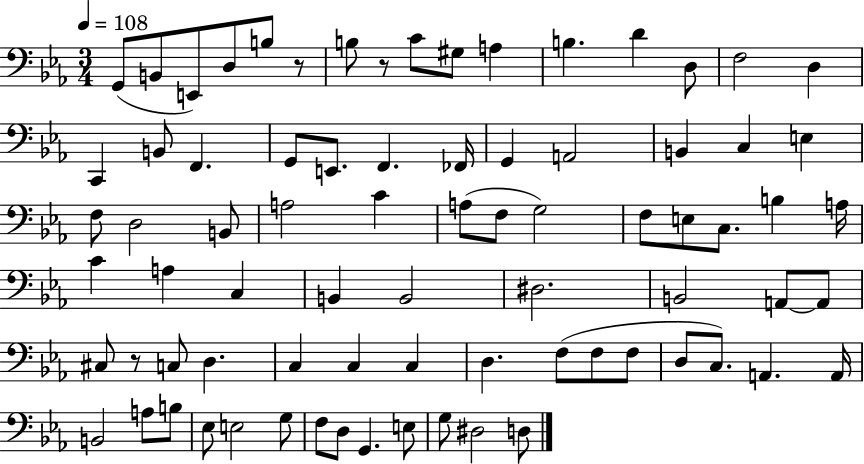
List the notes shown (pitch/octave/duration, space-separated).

G2/e B2/e E2/e D3/e B3/e R/e B3/e R/e C4/e G#3/e A3/q B3/q. D4/q D3/e F3/h D3/q C2/q B2/e F2/q. G2/e E2/e. F2/q. Fb2/s G2/q A2/h B2/q C3/q E3/q F3/e D3/h B2/e A3/h C4/q A3/e F3/e G3/h F3/e E3/e C3/e. B3/q A3/s C4/q A3/q C3/q B2/q B2/h D#3/h. B2/h A2/e A2/e C#3/e R/e C3/e D3/q. C3/q C3/q C3/q D3/q. F3/e F3/e F3/e D3/e C3/e. A2/q. A2/s B2/h A3/e B3/e Eb3/e E3/h G3/e F3/e D3/e G2/q. E3/e G3/e D#3/h D3/e